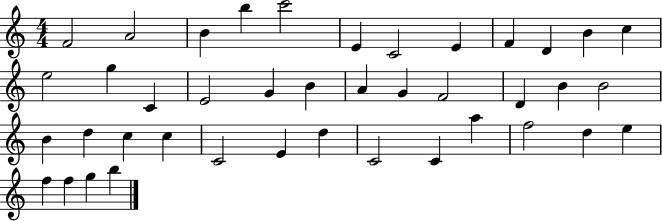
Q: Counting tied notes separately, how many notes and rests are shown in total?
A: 41